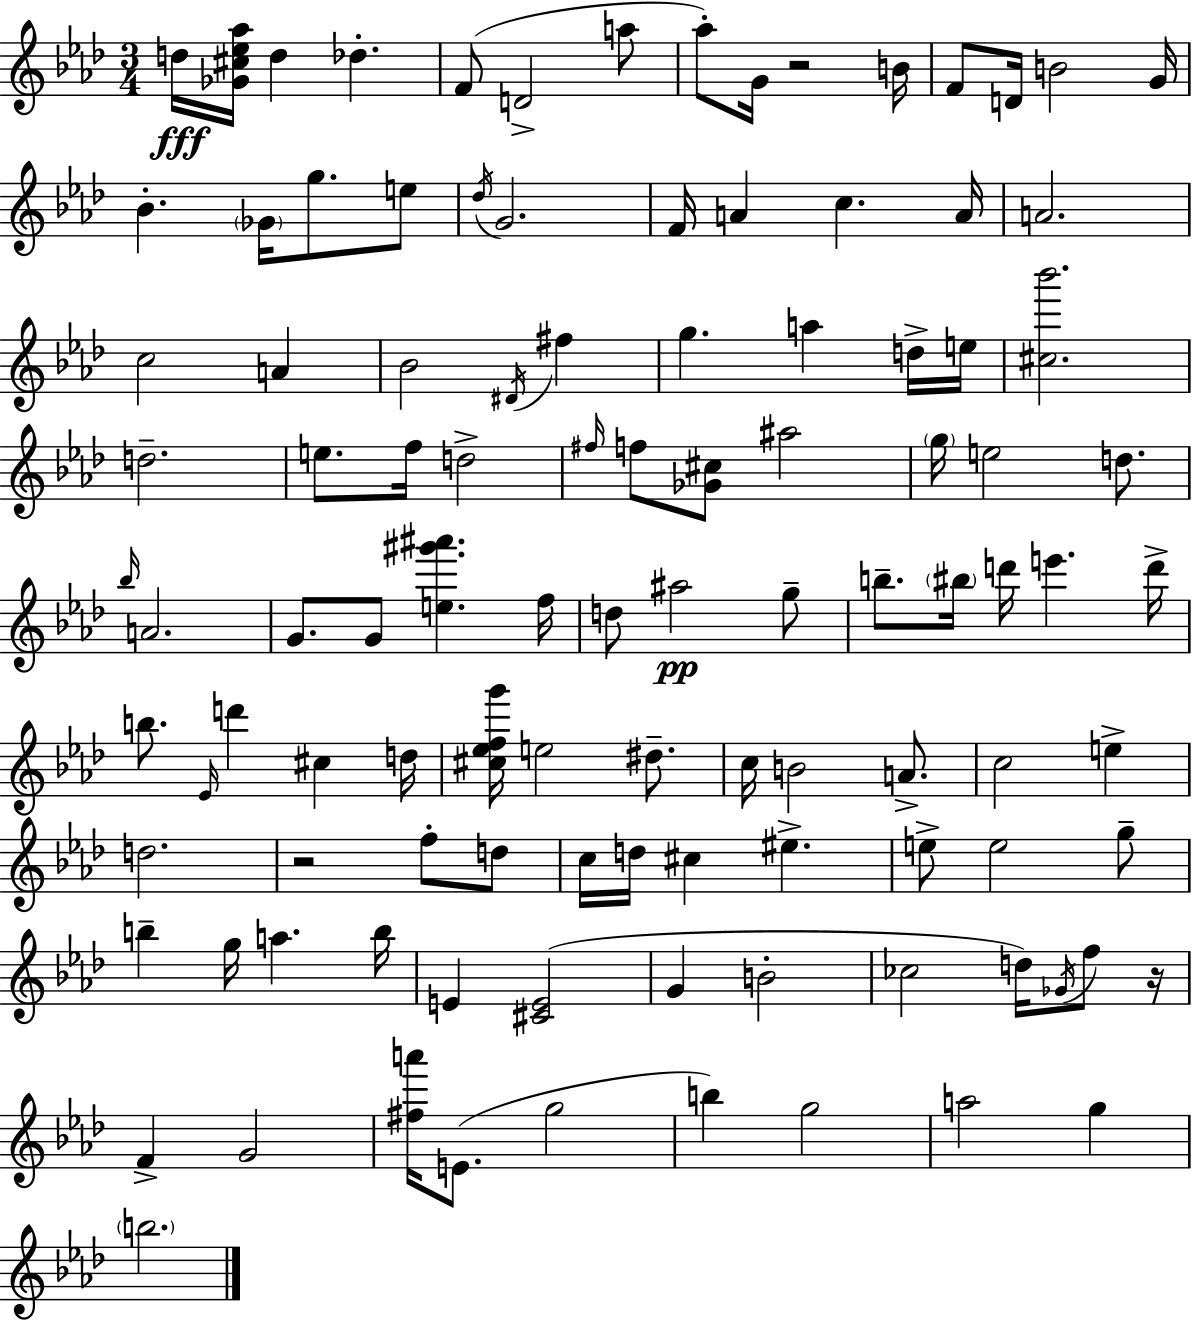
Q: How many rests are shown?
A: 3